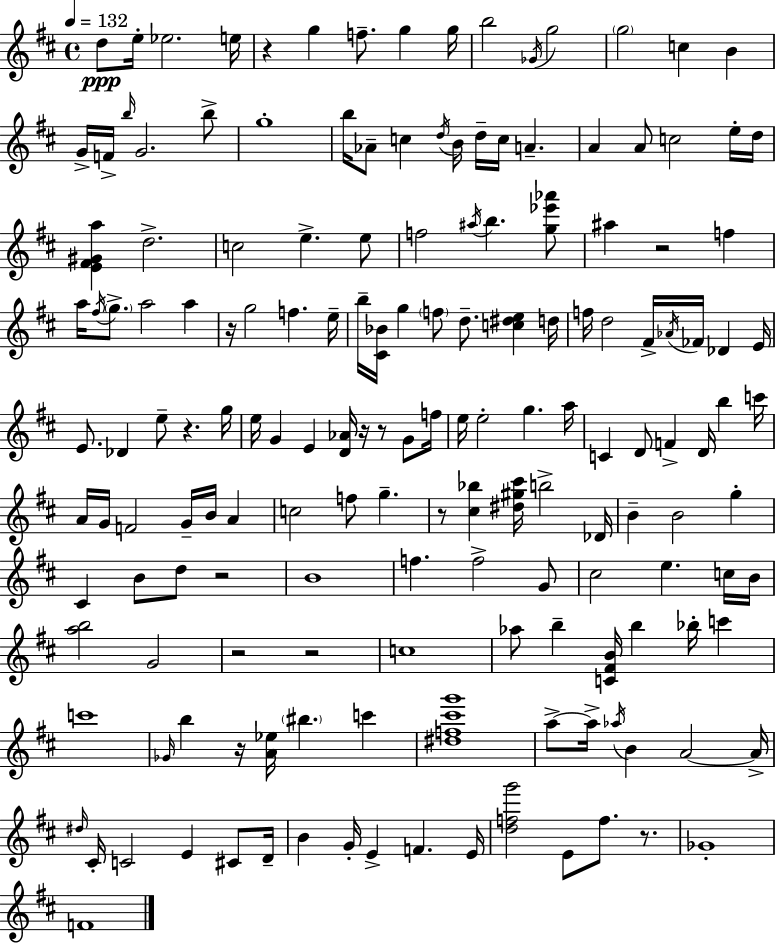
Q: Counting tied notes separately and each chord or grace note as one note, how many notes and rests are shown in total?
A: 163